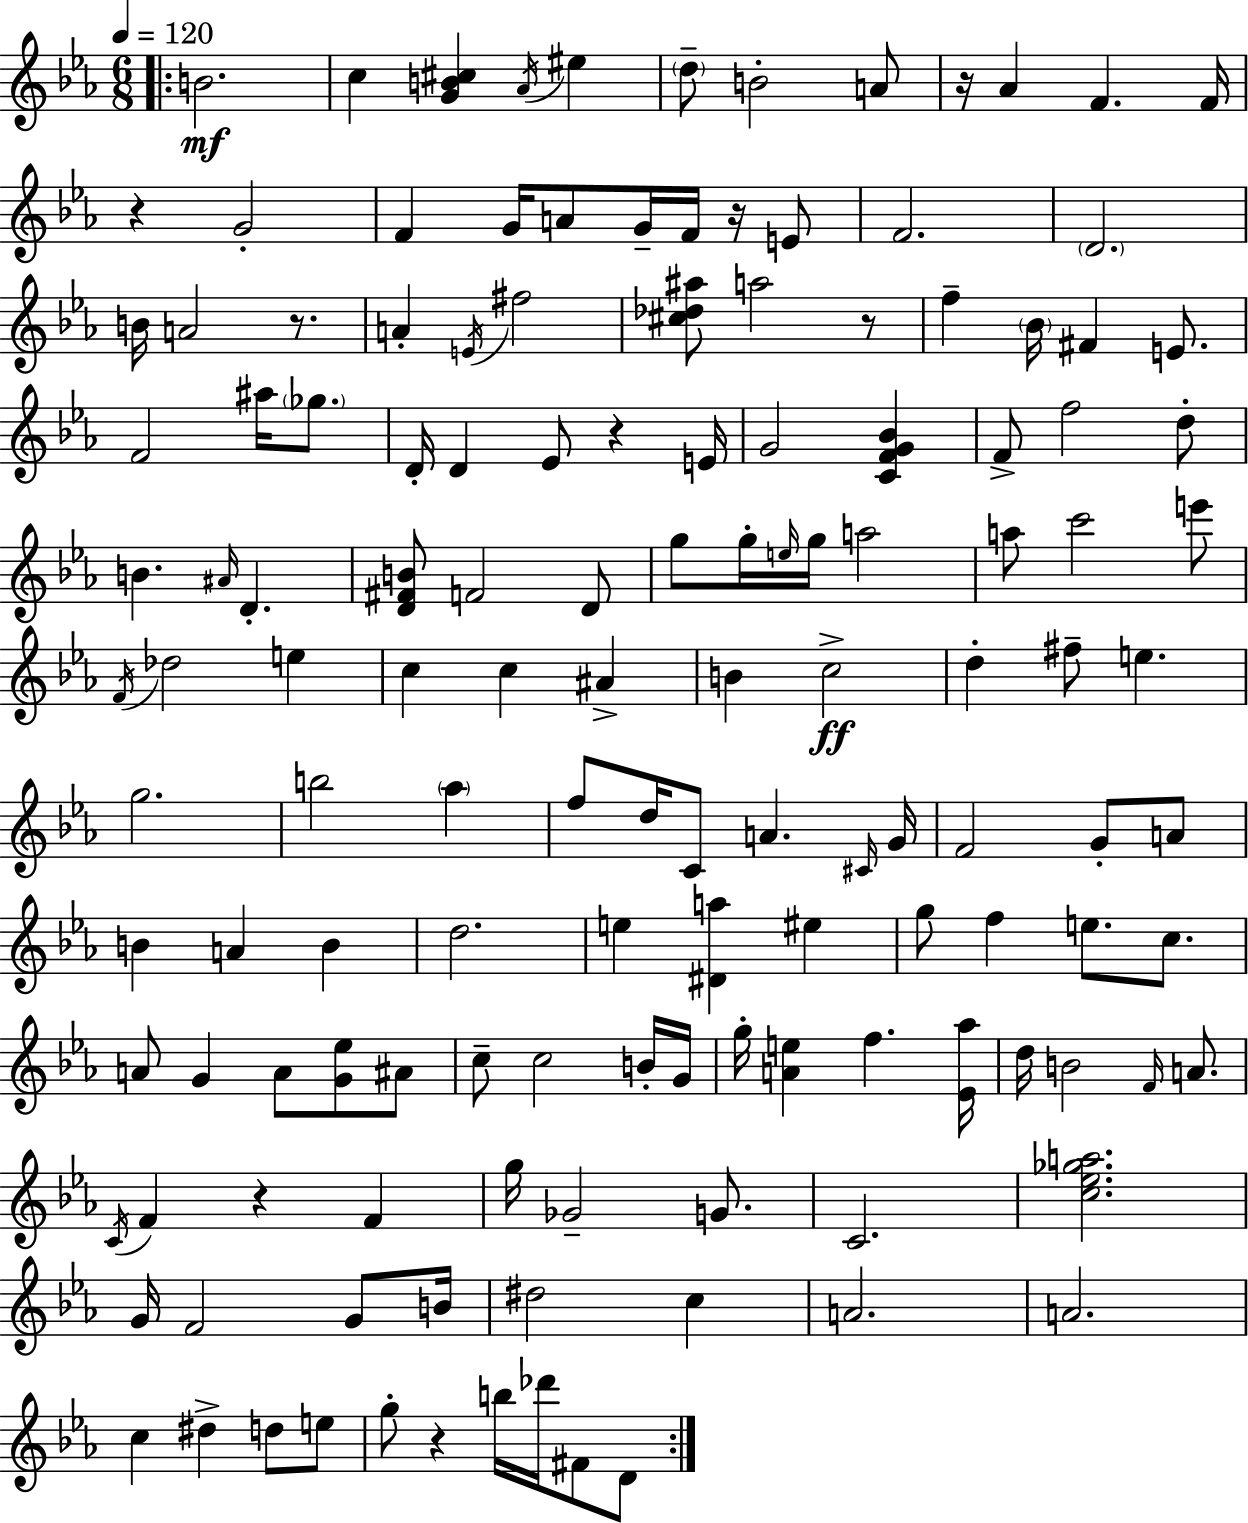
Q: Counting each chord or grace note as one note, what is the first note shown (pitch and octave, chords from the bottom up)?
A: B4